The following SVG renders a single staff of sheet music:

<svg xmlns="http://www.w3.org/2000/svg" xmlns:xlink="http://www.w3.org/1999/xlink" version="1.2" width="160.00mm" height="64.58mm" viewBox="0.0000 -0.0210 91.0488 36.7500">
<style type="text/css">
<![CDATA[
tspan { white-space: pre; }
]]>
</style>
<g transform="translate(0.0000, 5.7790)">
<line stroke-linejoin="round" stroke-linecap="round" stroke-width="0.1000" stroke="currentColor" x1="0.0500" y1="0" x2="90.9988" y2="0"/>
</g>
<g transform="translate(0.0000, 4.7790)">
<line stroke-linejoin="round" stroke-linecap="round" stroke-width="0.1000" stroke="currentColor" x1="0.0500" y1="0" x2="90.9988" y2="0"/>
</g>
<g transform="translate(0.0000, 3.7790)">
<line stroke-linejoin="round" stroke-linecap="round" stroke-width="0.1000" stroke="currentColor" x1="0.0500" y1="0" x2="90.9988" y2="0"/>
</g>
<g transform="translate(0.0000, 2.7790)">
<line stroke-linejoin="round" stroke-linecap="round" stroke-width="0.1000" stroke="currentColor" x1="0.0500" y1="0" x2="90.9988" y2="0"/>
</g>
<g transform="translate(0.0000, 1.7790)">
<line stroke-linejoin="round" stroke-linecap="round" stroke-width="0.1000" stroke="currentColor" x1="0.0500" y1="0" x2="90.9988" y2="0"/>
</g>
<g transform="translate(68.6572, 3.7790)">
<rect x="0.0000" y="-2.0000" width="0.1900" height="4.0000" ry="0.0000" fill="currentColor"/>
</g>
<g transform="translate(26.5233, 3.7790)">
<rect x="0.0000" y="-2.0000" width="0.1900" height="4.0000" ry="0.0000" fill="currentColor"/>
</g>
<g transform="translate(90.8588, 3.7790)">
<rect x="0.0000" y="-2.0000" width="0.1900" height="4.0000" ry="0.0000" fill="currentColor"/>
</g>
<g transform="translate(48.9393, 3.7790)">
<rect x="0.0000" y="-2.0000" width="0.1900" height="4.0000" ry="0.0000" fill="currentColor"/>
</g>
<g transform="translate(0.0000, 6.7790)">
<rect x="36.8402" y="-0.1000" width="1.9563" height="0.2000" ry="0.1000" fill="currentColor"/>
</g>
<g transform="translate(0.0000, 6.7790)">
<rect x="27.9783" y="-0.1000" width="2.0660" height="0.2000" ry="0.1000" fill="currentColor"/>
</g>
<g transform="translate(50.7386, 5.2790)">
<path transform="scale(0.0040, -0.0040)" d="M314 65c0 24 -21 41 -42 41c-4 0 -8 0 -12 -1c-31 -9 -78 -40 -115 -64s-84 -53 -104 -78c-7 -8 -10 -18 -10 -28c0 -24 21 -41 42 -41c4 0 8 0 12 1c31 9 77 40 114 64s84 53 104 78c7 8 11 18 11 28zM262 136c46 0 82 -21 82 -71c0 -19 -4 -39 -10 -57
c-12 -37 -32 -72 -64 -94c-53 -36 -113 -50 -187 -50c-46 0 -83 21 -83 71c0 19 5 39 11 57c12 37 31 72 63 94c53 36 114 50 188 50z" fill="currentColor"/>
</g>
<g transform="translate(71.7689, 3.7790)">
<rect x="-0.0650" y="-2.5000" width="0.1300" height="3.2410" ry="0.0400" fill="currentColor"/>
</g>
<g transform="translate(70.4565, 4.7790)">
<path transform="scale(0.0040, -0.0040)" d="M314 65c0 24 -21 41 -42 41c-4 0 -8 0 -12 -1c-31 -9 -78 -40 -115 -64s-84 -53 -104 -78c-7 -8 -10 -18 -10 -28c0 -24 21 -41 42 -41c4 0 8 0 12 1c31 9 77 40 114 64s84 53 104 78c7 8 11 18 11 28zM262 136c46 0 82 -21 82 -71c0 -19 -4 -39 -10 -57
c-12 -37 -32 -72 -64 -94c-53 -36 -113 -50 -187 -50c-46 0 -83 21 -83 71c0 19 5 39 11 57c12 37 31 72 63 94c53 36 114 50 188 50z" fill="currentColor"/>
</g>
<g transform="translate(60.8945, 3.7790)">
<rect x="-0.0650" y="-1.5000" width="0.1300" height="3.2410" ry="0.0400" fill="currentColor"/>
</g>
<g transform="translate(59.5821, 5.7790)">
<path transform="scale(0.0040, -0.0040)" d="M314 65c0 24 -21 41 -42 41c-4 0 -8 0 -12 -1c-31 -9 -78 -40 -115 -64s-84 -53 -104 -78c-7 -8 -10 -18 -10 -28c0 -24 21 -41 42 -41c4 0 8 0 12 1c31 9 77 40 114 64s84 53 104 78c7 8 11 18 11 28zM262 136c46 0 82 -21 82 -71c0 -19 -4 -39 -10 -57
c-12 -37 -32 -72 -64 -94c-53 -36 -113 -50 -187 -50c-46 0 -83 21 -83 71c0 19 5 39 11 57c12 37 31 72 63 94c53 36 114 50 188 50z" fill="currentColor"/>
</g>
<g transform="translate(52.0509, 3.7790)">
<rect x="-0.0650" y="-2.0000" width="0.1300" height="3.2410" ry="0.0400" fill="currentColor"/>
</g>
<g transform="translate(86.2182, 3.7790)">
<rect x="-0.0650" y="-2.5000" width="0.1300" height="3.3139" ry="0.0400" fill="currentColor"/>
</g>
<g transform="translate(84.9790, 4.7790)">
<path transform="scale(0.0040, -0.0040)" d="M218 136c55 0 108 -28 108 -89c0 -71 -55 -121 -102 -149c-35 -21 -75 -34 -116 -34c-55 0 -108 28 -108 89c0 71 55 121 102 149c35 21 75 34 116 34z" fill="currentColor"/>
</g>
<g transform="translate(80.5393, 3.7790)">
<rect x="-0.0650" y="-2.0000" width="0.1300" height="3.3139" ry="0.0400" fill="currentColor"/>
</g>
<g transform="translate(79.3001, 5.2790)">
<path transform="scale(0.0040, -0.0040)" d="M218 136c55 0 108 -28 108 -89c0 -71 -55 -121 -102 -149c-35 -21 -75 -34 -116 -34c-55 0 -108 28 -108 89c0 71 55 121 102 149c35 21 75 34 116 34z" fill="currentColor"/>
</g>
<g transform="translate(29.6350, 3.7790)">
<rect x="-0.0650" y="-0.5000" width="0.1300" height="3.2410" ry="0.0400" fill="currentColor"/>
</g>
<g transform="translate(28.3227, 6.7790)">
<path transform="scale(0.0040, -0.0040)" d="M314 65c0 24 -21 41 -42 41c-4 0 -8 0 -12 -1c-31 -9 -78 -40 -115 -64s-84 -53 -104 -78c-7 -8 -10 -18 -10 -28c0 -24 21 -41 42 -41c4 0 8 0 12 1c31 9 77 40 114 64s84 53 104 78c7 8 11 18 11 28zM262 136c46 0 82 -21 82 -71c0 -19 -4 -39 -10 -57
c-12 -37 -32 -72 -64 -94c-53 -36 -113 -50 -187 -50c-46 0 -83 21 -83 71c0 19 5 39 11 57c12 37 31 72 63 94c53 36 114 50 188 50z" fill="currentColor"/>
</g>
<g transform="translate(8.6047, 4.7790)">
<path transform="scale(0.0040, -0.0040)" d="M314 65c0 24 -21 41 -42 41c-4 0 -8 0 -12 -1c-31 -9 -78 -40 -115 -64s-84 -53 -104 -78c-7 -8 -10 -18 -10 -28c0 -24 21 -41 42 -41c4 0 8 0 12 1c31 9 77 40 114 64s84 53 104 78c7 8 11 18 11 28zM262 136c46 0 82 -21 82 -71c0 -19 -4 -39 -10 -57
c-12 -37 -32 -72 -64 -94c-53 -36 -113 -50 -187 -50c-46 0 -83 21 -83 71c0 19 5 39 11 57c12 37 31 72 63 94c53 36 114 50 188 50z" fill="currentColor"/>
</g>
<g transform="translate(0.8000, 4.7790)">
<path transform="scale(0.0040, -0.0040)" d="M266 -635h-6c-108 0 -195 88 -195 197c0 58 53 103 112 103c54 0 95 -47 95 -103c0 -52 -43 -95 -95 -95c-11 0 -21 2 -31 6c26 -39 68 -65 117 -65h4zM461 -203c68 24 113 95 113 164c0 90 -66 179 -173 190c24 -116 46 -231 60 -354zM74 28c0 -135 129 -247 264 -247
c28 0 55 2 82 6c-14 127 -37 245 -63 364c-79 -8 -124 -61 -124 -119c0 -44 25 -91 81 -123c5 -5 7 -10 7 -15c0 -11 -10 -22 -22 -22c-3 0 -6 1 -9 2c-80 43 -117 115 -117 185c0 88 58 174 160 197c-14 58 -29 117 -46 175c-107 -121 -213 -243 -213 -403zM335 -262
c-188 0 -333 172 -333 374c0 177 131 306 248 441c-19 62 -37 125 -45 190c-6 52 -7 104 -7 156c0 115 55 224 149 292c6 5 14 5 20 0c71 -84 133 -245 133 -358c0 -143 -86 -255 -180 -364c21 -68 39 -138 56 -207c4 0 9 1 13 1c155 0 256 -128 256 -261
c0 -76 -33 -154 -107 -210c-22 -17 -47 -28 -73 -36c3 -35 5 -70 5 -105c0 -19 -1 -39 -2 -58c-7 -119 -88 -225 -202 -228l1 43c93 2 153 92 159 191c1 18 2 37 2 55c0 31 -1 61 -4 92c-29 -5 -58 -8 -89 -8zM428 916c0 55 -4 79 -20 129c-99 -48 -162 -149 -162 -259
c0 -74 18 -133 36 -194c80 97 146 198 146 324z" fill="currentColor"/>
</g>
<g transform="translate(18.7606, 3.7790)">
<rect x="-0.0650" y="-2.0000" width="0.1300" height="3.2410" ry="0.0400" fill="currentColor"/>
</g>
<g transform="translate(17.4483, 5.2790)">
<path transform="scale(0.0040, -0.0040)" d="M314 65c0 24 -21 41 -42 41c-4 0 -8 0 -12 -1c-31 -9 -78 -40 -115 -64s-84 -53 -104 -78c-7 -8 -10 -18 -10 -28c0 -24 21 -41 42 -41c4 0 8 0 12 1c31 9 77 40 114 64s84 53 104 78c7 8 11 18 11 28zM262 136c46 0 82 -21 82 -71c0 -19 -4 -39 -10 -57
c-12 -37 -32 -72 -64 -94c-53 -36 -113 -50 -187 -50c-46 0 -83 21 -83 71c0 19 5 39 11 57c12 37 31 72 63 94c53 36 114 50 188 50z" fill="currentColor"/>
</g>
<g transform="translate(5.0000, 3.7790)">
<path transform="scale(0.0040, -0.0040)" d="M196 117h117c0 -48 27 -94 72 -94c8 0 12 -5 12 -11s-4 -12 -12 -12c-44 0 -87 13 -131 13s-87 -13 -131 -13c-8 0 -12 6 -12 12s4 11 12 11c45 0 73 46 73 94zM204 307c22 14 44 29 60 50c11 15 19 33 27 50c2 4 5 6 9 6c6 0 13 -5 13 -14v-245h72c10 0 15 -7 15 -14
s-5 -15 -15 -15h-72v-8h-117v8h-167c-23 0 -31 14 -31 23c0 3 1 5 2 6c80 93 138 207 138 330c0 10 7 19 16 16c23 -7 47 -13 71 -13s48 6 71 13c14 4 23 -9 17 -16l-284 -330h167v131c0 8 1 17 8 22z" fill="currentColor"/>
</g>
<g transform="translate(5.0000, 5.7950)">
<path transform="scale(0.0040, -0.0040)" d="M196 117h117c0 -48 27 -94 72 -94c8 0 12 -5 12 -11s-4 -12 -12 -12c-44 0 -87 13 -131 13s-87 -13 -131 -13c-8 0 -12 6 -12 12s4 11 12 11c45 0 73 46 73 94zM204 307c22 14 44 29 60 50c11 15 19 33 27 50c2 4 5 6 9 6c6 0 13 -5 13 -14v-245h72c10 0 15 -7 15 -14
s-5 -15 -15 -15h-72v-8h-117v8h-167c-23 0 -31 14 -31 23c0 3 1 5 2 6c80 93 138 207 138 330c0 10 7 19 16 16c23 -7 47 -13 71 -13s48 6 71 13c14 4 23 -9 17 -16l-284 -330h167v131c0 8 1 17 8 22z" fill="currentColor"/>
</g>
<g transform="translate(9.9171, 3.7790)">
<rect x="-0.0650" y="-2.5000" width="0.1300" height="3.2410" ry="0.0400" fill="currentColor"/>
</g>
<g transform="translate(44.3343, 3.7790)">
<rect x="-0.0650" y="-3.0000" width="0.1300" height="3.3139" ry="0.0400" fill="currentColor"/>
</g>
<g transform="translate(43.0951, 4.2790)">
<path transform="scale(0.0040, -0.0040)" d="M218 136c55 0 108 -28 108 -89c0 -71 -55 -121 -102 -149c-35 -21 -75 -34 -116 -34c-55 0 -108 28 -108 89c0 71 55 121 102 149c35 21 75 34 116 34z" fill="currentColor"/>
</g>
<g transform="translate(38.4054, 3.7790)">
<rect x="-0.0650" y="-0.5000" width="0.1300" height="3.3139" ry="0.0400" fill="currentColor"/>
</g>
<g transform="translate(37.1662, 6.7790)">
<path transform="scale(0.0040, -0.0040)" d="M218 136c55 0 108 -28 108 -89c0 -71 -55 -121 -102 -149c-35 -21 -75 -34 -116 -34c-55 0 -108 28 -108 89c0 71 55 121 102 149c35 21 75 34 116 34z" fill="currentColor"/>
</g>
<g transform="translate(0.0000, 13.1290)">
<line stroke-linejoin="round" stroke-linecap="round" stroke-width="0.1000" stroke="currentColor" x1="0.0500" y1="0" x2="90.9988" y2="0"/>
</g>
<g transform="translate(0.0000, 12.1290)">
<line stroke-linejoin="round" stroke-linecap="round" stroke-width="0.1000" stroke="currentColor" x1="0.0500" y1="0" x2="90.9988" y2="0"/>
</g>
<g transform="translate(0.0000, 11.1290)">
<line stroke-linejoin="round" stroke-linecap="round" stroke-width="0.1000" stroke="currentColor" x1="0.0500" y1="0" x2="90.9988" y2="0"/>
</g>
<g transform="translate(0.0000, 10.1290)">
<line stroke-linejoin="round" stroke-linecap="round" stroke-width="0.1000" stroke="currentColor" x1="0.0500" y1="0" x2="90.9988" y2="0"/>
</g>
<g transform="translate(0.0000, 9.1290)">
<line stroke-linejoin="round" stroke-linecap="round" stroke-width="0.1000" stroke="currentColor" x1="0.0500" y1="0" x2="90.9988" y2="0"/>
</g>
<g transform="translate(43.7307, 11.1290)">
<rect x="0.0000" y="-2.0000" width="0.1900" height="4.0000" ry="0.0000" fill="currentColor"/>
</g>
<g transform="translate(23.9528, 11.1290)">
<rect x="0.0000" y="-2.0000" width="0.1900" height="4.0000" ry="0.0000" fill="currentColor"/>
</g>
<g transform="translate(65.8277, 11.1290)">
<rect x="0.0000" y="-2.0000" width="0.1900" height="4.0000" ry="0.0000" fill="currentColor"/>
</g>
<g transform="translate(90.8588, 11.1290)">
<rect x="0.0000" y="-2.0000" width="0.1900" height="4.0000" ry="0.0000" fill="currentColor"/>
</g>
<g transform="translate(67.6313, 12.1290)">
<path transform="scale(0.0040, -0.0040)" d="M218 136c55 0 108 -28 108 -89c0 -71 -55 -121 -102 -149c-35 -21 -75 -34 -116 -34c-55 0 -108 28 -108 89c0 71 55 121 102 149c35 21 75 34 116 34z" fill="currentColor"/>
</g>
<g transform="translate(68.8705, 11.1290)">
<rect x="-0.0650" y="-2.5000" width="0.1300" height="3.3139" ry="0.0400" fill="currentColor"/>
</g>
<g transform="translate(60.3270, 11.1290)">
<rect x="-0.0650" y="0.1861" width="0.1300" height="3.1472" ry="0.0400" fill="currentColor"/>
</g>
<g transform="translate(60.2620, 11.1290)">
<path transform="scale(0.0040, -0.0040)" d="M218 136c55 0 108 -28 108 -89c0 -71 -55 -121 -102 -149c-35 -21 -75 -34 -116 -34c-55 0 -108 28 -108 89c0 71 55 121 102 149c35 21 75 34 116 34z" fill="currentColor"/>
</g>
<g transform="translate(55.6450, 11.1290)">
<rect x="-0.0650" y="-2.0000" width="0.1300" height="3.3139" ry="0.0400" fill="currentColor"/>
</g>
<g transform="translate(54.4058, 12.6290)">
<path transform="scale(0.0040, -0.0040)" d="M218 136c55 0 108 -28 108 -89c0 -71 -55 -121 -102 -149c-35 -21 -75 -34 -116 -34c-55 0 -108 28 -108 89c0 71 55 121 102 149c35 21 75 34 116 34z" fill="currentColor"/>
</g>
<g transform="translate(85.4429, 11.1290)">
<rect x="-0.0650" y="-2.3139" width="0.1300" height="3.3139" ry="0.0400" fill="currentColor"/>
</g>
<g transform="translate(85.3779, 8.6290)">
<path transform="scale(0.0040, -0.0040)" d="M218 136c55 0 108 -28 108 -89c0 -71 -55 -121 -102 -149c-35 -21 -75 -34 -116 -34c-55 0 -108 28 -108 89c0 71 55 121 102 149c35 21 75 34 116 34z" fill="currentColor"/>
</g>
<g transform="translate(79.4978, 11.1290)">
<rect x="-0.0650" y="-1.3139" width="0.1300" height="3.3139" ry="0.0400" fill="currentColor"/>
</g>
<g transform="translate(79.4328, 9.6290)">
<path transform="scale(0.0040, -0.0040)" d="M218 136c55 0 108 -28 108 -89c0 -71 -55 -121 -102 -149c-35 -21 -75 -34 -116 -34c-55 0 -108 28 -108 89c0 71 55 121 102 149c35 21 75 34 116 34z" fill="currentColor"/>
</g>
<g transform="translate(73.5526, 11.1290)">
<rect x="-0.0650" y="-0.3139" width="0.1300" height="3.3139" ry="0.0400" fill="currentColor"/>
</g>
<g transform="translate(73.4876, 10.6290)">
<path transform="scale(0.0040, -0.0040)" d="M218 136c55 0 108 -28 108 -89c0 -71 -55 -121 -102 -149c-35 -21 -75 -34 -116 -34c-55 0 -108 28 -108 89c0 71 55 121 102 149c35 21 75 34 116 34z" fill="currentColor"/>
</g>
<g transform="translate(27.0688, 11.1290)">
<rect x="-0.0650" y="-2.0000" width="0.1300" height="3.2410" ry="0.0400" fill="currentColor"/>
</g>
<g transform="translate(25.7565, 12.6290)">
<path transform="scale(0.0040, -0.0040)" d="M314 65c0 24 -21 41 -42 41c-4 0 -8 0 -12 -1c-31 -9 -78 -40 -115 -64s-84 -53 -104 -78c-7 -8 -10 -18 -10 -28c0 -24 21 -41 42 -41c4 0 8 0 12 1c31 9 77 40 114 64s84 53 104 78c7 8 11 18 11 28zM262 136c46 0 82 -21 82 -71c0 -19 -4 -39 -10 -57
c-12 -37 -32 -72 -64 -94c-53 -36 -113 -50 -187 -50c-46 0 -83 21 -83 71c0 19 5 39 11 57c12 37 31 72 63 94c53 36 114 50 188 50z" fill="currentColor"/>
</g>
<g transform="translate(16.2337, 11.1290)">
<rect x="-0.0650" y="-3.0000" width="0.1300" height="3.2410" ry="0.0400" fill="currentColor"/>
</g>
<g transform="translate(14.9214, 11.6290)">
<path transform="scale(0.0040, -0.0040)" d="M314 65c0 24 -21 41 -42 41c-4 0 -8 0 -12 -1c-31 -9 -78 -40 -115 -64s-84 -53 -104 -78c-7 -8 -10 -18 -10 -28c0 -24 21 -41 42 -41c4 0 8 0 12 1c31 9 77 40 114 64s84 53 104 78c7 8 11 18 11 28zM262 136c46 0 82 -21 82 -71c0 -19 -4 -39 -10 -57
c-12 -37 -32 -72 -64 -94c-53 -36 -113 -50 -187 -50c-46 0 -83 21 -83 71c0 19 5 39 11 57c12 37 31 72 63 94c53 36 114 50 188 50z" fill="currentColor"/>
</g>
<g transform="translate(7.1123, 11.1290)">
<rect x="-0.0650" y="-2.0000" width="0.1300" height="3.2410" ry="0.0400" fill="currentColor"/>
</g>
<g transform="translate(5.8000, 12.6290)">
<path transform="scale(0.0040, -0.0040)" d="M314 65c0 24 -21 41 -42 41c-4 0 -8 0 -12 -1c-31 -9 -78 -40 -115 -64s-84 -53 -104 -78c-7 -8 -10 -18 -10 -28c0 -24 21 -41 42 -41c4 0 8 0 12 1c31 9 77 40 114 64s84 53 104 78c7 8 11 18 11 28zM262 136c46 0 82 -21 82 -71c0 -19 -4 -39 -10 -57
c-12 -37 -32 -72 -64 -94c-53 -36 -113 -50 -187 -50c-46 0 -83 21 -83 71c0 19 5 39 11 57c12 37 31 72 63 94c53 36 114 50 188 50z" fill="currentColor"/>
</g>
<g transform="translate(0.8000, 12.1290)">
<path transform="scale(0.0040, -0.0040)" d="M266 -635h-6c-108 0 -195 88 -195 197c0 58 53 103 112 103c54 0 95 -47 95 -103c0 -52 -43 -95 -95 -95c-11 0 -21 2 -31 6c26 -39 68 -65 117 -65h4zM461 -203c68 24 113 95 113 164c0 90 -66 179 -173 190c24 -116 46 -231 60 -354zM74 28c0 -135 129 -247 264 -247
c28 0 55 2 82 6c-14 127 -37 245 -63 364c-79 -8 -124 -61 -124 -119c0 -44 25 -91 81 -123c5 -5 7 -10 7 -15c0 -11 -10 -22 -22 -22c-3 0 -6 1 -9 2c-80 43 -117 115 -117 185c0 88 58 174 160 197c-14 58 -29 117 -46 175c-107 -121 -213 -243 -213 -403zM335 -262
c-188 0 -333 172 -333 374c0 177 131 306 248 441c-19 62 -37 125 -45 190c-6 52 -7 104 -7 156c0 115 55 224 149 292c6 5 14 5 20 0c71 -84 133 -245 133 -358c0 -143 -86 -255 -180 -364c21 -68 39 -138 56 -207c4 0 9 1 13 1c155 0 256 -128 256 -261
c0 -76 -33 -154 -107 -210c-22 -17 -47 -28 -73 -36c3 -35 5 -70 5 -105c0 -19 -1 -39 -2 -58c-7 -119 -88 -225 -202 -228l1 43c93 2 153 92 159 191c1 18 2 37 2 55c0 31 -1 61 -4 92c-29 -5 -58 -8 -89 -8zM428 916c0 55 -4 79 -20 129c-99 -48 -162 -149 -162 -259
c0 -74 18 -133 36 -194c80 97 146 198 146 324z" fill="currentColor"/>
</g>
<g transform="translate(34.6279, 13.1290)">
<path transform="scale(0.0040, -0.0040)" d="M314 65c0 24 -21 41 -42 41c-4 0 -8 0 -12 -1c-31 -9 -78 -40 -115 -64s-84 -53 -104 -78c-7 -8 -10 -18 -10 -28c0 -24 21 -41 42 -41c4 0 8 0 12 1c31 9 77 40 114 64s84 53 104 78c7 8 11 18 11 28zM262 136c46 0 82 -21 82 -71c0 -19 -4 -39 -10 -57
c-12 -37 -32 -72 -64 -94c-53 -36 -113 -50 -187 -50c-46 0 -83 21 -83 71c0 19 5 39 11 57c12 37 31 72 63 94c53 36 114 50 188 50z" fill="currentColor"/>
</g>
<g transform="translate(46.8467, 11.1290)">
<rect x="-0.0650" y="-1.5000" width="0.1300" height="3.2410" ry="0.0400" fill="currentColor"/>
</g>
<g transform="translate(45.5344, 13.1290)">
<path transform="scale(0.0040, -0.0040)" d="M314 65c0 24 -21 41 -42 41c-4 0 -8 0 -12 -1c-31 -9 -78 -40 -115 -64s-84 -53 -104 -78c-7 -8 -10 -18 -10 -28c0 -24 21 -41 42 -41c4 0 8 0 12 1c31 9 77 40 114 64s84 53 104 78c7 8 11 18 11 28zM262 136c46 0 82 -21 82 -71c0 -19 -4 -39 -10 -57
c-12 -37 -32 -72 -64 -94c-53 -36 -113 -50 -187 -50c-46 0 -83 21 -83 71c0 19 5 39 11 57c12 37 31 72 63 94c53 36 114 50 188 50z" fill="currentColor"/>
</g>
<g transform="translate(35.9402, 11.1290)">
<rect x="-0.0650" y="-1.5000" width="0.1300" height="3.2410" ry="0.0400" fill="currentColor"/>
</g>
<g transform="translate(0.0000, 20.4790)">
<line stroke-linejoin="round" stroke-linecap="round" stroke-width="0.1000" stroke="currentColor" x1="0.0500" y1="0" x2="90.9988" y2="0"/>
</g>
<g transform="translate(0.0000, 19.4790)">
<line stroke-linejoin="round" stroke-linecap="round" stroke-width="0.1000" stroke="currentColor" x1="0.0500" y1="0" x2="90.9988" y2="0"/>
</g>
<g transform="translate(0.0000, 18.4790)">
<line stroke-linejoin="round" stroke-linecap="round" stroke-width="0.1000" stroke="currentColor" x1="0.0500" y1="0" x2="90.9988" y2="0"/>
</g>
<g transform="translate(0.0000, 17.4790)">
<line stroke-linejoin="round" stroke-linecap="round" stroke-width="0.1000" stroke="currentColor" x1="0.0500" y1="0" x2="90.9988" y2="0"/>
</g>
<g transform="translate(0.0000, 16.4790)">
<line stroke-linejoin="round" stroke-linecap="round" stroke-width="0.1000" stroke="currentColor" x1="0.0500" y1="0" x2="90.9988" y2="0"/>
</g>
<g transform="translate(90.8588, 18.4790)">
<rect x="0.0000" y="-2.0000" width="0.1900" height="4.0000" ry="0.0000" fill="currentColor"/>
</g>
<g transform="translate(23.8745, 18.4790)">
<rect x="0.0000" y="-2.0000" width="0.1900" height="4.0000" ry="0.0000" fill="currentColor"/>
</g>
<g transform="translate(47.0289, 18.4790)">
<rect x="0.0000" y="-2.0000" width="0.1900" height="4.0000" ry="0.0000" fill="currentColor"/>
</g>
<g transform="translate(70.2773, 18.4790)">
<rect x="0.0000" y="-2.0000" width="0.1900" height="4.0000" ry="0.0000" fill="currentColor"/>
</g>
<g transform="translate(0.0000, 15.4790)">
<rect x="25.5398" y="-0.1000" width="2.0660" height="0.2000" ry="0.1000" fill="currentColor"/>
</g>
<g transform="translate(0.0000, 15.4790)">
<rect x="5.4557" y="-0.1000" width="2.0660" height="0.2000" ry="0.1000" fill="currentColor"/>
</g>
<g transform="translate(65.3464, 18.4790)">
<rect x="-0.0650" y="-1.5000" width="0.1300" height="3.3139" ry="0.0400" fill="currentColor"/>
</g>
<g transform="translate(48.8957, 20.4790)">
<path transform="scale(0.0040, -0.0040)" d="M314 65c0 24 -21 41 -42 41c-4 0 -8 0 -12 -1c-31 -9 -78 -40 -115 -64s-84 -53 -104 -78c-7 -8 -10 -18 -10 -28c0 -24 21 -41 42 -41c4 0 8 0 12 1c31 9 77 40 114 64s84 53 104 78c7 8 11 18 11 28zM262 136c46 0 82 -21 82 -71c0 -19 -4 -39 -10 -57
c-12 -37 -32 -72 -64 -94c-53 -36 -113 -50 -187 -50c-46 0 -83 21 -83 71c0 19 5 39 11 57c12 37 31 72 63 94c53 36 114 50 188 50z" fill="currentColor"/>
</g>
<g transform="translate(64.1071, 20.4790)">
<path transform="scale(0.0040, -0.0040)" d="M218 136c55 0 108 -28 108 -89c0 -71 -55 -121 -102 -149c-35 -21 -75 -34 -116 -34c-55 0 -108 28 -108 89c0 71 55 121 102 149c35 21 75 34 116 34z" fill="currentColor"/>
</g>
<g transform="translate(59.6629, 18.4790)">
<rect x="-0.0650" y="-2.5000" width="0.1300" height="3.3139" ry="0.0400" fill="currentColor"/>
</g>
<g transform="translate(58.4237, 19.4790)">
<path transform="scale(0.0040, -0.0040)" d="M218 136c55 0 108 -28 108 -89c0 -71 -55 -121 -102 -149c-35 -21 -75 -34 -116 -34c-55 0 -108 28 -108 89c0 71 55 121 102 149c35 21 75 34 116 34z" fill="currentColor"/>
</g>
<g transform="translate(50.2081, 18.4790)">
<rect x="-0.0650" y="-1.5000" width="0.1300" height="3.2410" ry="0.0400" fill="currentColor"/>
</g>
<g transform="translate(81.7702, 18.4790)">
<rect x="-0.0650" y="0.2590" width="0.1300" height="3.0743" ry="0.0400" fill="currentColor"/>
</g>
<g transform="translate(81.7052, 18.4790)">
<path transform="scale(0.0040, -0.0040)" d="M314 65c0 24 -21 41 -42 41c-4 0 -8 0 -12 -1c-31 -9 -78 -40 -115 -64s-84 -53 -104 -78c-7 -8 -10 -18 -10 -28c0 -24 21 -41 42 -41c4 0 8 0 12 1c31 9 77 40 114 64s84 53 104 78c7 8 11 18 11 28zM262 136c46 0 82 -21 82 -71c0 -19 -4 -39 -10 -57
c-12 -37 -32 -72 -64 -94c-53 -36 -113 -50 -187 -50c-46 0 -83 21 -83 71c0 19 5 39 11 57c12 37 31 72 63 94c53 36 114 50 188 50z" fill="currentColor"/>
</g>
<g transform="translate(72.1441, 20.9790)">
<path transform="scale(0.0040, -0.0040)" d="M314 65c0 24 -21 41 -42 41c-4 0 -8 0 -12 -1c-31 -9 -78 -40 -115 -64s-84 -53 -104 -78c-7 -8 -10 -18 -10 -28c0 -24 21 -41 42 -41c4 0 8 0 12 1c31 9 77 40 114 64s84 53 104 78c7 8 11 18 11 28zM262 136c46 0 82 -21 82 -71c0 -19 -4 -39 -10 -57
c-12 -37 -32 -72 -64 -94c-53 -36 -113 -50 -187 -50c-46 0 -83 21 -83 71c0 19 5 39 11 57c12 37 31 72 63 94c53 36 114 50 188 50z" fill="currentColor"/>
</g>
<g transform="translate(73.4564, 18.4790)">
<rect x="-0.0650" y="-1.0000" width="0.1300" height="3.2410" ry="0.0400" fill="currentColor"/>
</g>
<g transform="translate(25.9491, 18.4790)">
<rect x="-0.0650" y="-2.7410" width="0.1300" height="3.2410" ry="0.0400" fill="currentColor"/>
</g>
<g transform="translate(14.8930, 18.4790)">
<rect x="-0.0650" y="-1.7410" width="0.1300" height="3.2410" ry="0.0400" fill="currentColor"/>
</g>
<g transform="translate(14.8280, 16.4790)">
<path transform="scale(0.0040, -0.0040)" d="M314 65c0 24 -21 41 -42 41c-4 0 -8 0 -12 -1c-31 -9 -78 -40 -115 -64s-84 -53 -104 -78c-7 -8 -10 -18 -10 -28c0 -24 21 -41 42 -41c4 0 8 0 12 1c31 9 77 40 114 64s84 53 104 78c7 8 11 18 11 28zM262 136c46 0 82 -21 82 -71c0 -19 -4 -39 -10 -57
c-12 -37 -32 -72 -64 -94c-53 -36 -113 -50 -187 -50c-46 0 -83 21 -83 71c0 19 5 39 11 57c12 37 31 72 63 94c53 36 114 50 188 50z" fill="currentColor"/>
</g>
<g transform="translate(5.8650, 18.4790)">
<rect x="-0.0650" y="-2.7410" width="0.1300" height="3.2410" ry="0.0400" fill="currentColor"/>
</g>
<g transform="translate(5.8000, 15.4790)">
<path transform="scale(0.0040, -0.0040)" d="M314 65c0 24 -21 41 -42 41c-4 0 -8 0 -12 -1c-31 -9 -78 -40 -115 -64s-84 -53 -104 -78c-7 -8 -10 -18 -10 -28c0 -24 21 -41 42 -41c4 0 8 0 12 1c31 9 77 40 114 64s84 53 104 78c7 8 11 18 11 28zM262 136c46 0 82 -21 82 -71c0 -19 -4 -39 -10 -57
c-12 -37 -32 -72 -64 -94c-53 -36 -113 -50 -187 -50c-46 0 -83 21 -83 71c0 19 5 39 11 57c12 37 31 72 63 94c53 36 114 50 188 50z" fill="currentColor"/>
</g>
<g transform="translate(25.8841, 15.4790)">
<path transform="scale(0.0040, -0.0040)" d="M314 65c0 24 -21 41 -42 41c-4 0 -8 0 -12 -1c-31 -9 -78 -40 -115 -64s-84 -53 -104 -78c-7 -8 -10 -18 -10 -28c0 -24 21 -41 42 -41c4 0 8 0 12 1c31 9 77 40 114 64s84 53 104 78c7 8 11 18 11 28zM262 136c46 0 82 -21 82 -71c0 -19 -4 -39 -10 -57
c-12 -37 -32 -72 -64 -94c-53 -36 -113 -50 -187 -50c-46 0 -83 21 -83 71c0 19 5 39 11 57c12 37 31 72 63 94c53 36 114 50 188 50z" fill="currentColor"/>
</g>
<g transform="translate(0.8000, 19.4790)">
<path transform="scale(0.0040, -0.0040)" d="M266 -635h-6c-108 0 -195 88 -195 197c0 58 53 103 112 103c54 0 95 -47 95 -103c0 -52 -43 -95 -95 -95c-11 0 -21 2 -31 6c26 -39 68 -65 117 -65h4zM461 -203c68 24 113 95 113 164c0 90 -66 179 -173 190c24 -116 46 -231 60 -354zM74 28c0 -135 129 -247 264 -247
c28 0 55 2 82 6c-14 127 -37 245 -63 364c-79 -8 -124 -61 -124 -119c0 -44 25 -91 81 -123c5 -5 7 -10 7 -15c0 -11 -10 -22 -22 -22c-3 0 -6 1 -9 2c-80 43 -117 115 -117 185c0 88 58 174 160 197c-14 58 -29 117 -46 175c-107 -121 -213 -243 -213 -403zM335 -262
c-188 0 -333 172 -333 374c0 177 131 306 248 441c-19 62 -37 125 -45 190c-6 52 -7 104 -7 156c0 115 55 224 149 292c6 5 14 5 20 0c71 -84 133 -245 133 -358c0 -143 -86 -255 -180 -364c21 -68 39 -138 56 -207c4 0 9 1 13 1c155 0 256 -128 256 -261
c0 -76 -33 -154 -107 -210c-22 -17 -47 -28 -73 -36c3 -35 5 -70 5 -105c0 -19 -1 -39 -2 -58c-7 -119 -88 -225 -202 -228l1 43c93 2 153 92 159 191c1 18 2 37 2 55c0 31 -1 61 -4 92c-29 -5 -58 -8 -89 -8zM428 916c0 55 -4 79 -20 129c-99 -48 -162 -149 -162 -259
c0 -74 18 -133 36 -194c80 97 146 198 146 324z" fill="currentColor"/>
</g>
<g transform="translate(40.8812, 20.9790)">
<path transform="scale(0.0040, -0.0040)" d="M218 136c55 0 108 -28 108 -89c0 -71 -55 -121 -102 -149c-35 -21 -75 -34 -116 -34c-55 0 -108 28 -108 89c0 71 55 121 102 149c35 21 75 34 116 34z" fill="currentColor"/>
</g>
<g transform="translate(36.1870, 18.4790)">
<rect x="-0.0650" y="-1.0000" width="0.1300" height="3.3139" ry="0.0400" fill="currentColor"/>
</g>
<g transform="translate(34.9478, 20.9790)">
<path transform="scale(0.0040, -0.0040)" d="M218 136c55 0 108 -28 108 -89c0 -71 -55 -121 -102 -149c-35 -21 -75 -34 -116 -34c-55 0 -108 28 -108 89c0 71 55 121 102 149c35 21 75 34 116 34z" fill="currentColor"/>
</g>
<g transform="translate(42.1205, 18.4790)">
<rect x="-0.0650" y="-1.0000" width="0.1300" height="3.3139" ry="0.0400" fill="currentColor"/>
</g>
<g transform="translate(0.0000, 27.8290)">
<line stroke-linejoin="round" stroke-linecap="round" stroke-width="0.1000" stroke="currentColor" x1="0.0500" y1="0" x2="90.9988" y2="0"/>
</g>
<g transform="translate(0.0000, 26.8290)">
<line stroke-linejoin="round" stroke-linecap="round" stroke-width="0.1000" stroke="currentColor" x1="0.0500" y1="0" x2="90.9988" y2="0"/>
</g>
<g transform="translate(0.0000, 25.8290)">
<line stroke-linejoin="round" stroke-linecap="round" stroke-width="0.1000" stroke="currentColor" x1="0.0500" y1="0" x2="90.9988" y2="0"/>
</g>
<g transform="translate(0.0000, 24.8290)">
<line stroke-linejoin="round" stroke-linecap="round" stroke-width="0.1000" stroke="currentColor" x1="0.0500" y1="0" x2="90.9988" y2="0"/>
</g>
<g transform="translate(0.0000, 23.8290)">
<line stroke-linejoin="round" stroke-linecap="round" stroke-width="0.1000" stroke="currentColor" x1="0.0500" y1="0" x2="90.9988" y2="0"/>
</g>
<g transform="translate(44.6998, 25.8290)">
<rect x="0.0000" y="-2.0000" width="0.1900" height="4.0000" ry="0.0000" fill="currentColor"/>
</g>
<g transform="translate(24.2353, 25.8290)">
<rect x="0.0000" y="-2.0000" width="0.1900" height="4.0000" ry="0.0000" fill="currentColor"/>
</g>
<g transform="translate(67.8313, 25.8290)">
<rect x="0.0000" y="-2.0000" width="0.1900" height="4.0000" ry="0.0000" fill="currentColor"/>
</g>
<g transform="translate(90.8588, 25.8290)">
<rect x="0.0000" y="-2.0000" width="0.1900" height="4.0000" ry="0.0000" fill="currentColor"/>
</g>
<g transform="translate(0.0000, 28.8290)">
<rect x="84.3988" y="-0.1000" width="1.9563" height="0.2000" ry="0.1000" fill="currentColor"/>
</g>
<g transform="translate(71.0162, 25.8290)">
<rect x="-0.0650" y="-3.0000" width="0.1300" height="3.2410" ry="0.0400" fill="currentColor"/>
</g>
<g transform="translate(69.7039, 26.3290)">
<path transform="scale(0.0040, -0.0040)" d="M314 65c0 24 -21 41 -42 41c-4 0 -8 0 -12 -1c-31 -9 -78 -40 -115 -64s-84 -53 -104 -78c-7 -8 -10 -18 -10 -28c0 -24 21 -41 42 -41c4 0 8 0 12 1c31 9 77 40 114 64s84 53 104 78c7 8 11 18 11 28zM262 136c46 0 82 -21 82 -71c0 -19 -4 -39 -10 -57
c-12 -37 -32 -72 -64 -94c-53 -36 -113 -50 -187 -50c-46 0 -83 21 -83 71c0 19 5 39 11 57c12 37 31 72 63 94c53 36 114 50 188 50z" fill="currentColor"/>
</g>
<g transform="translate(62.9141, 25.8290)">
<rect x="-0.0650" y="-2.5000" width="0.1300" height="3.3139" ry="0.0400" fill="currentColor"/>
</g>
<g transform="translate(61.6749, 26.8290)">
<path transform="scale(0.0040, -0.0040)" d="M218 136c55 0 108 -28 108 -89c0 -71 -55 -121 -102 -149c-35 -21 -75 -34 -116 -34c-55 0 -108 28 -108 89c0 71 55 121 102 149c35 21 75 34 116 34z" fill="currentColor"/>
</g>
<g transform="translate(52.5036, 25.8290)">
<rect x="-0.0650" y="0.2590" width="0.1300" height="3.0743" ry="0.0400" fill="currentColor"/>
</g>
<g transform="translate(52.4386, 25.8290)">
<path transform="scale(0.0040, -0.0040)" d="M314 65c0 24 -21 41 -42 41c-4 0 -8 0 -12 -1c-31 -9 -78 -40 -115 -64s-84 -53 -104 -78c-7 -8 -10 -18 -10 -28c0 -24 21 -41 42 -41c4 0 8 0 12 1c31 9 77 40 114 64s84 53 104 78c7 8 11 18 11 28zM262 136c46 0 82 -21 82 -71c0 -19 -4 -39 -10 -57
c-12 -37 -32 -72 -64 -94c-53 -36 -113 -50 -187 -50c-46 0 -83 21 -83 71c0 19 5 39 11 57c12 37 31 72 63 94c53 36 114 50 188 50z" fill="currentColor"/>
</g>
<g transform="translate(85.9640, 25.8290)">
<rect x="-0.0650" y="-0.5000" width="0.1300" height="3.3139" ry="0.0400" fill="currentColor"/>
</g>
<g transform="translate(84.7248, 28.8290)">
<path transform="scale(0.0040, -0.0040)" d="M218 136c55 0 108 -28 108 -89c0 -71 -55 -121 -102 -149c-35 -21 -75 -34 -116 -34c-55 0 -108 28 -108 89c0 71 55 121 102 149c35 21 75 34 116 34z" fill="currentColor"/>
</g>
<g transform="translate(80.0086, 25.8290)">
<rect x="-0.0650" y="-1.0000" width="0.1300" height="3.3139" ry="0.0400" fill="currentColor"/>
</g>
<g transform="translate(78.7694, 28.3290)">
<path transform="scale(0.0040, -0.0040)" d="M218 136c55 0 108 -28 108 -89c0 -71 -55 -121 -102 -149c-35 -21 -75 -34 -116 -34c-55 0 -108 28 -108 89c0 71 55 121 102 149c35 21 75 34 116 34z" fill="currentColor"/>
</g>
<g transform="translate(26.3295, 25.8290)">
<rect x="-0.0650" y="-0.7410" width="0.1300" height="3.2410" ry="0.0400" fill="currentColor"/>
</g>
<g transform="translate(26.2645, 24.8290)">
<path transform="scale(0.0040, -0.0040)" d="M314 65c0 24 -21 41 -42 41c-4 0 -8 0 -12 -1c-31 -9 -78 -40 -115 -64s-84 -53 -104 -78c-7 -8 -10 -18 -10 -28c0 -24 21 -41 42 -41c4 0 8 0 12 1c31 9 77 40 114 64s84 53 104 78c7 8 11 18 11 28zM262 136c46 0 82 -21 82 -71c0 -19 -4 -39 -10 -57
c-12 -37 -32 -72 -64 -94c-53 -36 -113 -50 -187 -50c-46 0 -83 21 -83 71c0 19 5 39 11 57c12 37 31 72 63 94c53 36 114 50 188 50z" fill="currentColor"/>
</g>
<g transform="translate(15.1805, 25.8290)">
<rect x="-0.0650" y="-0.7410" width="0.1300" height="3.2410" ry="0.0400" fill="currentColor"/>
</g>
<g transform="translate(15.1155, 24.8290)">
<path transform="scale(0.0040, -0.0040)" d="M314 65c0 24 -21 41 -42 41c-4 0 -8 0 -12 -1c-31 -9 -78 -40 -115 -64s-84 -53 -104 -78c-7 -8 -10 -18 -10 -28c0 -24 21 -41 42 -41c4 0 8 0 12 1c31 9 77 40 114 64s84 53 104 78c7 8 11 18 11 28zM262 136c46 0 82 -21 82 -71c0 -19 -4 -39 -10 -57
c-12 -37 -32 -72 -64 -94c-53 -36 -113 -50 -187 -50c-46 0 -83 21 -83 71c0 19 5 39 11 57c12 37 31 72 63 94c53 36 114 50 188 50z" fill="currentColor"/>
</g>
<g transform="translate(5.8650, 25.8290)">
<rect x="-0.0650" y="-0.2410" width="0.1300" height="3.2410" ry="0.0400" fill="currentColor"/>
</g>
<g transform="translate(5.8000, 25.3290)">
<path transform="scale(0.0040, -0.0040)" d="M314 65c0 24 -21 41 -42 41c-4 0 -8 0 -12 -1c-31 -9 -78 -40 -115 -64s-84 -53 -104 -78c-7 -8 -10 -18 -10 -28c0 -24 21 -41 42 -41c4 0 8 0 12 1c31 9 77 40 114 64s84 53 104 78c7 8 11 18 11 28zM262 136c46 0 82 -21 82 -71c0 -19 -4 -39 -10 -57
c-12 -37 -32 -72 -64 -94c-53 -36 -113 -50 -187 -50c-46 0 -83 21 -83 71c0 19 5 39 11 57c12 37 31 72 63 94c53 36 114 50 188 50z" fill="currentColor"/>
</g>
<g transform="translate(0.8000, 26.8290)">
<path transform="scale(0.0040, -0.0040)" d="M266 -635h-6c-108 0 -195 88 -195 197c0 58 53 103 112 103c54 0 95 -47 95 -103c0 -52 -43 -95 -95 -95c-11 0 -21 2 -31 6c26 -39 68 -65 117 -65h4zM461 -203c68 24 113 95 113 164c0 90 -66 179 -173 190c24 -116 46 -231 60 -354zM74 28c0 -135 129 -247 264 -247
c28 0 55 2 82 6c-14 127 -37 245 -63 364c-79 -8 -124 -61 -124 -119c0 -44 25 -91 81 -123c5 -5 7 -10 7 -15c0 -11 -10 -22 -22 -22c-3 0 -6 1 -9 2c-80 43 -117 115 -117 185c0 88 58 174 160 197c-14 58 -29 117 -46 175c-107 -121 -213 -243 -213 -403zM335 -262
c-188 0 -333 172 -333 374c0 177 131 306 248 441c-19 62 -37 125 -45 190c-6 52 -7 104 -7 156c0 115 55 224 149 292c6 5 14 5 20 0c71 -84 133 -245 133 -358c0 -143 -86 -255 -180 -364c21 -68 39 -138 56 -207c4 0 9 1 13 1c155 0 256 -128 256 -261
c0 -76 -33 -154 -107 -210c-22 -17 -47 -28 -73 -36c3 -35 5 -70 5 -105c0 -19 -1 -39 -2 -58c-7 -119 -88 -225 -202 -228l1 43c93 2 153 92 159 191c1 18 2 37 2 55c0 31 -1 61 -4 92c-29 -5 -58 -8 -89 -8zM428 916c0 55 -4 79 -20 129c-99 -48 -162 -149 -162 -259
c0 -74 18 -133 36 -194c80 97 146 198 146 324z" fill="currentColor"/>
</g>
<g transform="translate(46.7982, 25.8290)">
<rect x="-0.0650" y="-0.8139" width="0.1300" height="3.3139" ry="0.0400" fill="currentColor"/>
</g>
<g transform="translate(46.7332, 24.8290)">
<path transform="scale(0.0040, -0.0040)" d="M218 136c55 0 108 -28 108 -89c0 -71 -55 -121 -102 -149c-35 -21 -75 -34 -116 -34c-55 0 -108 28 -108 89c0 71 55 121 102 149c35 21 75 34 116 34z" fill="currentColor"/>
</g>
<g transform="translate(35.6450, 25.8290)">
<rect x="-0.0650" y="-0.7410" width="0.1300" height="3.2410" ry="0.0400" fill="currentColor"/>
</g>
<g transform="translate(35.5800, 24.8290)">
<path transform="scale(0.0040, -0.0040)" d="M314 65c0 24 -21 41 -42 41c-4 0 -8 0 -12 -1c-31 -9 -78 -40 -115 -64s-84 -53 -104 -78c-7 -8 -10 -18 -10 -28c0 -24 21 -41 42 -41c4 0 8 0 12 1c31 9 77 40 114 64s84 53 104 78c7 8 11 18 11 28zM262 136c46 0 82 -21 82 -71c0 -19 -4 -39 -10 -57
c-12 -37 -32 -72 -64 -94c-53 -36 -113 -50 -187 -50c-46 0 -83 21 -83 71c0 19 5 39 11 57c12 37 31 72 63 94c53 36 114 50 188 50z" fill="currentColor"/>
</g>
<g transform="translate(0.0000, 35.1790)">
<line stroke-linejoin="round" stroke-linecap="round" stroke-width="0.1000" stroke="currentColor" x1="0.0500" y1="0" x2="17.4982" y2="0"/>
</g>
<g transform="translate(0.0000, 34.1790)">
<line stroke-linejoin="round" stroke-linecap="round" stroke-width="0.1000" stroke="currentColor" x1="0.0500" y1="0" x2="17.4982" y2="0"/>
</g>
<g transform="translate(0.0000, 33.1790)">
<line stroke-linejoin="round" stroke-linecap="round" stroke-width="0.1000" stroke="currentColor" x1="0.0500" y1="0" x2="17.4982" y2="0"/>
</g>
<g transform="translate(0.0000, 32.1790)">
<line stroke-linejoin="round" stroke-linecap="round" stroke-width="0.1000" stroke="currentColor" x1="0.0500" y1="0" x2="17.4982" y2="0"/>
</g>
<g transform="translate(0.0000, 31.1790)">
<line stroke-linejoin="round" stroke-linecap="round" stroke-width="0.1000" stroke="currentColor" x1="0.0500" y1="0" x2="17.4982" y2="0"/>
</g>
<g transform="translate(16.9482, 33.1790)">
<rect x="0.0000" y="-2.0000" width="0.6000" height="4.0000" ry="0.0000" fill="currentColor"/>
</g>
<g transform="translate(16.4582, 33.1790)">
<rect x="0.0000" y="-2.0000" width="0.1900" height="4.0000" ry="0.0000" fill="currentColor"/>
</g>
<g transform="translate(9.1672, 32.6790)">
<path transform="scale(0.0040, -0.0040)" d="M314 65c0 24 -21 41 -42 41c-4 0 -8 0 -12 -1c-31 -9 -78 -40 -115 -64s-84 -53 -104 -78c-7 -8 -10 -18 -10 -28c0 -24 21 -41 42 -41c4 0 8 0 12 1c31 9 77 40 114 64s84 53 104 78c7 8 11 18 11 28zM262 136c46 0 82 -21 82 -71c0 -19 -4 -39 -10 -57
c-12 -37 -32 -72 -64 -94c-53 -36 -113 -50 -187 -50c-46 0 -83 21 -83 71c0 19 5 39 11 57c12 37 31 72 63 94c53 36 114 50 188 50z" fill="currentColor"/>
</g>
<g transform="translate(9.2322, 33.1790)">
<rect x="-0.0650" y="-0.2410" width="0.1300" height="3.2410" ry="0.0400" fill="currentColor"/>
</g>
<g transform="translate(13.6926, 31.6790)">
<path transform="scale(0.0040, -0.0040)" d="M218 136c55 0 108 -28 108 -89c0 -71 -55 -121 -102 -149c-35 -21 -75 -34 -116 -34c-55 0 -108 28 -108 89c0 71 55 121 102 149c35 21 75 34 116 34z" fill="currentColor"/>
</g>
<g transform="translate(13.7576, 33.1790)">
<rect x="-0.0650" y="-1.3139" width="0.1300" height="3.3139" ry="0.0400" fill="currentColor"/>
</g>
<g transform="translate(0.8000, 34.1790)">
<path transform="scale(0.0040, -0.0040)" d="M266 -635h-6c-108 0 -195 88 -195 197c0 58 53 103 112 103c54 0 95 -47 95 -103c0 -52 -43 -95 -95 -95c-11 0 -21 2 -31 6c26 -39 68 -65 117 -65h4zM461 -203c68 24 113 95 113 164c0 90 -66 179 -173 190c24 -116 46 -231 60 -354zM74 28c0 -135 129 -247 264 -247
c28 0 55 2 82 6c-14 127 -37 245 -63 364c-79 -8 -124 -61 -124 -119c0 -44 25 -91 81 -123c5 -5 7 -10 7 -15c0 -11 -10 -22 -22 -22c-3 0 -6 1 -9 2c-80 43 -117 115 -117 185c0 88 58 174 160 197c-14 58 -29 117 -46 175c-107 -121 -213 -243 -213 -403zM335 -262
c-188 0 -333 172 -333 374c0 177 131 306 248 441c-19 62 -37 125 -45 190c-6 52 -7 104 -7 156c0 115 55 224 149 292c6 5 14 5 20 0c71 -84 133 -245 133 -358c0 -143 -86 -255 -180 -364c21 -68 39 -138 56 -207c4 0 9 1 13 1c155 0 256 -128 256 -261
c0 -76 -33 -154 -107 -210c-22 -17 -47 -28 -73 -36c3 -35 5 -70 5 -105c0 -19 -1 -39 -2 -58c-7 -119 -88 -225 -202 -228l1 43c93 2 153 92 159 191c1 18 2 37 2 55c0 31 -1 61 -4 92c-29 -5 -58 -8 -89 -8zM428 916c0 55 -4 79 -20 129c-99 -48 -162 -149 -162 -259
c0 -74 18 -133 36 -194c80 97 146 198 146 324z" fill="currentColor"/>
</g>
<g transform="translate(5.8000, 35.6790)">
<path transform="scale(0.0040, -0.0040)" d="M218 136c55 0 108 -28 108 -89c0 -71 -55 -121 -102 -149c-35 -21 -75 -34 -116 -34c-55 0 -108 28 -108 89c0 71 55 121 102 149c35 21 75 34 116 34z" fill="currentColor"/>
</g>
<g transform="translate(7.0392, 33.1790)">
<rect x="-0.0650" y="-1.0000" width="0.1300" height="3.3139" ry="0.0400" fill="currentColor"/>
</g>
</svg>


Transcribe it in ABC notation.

X:1
T:
M:4/4
L:1/8
K:C
G4 F4 | C4 C2 A2 | F4 E4 | G4 F2 G2 |
F4 A4 | F4 E4 | E4 F2 B2 | G2 c2 e2 g2 |
a4 f4 | a4 D2 D2 | E4 G2 E2 | D4 B4 |
c4 d4 | d4 d4 | d2 B4 G2 | A4 D2 C2 |
D2 c4 e2 |]